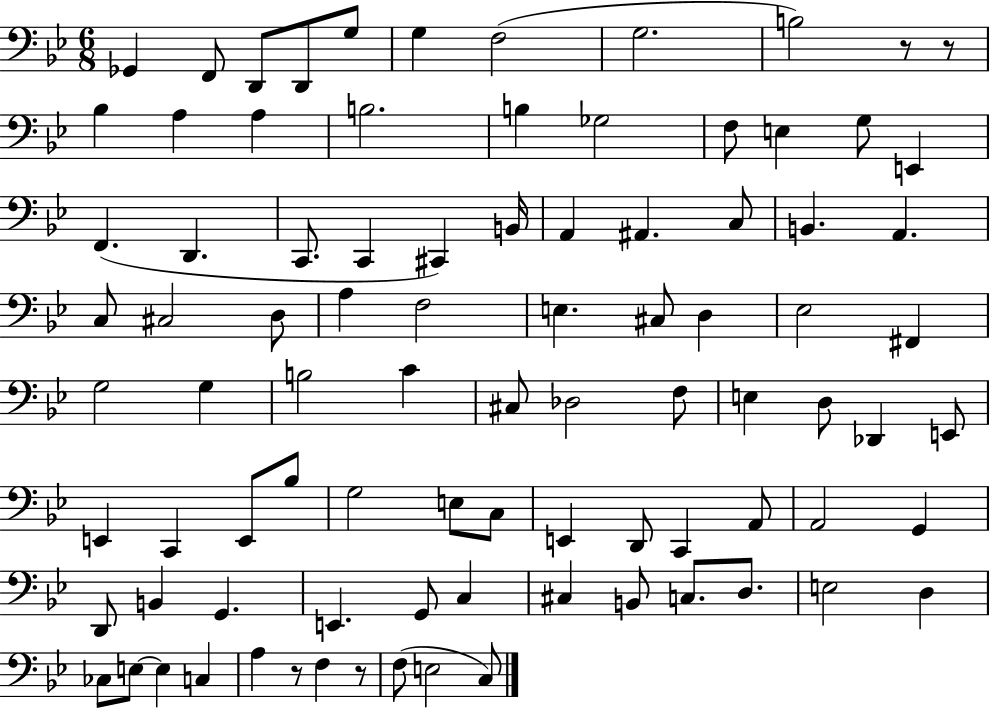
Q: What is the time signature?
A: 6/8